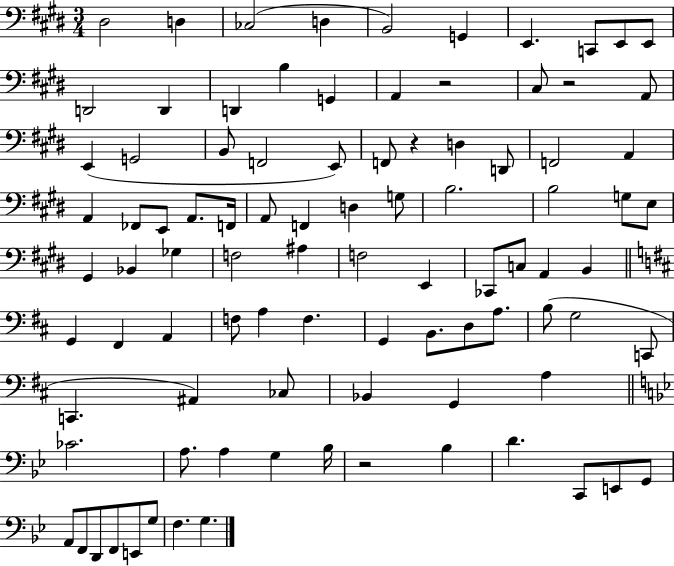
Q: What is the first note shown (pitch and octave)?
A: D#3